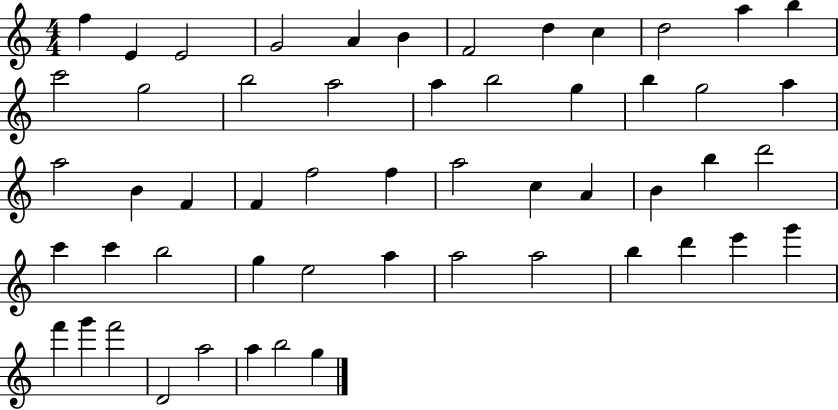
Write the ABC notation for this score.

X:1
T:
M:4/4
L:1/8
K:C
f2 E2 E4 | G4 A2 B2 | F4 d2 c2 | d4 a2 b2 |
c'4 g4 | b4 a4 | a2 b4 g2 | b2 g4 a2 |
a4 B2 F2 | F2 f4 f2 | a4 c2 A2 | B2 b2 d'4 |
c'2 c'2 b4 | g2 e4 a2 | a4 a4 | b2 d'2 e'2 g'2 |
f'2 g'2 f'4 | D4 a4 | a2 b4 g2 |]